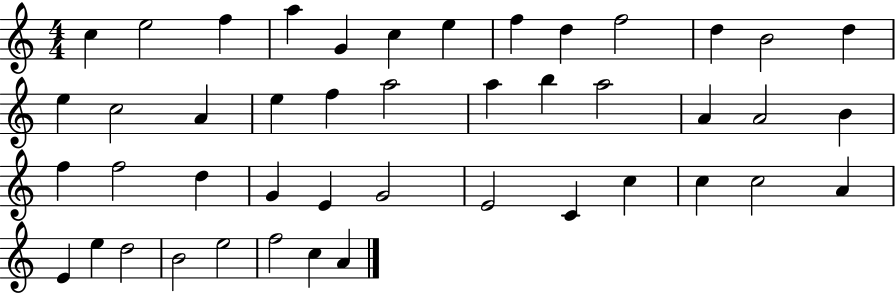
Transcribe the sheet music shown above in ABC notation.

X:1
T:
M:4/4
L:1/8
K:C
c2 e4 f2 | a2 G2 c2 e2 | f2 d2 f4 | d2 B4 d2 |
e2 c4 A2 | e2 f2 a4 | a2 b2 a4 | A2 A4 B2 |
f2 f4 d2 | G2 E2 G4 | E4 C2 c2 | c2 c4 A2 |
E2 e2 d4 | B4 e4 | f4 c2 A2 |]